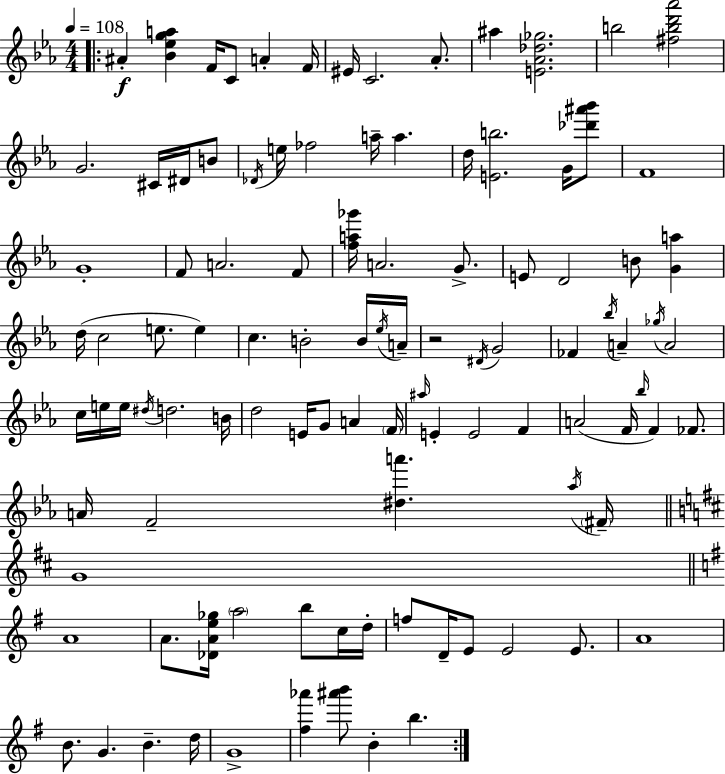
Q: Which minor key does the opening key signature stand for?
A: C minor